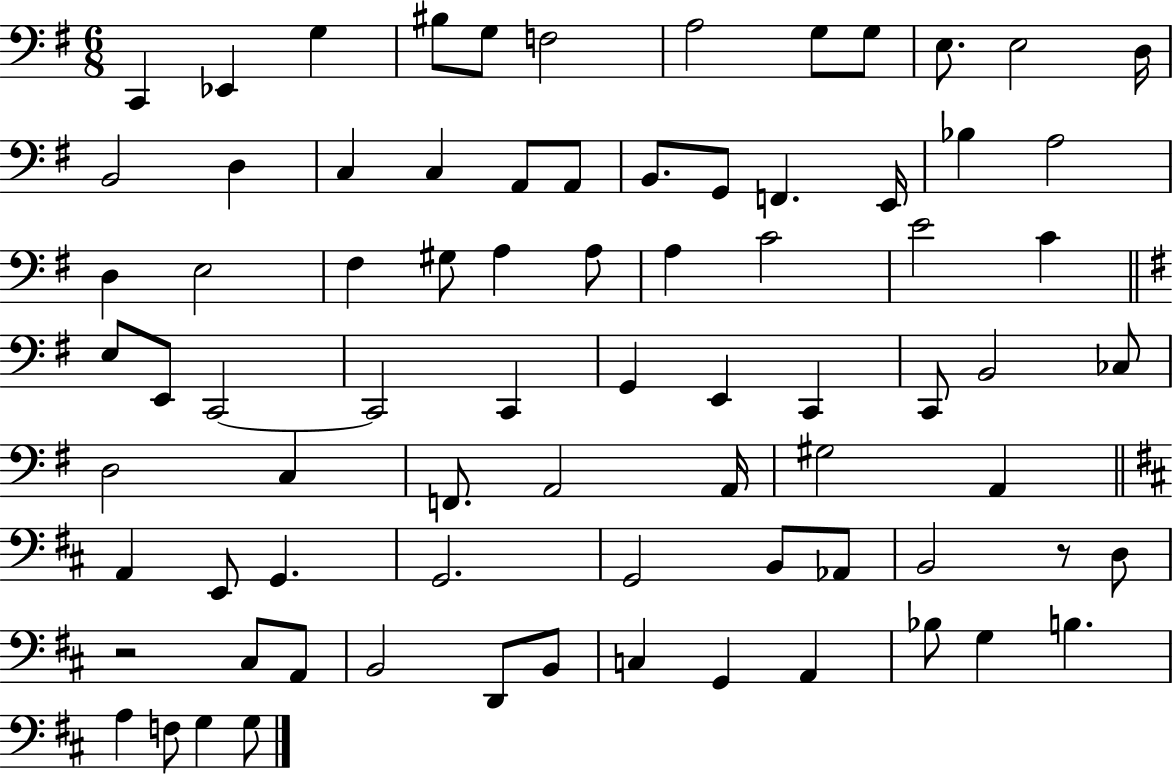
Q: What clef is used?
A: bass